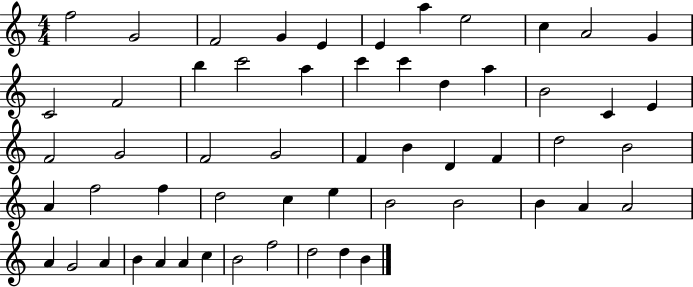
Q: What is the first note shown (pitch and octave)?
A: F5